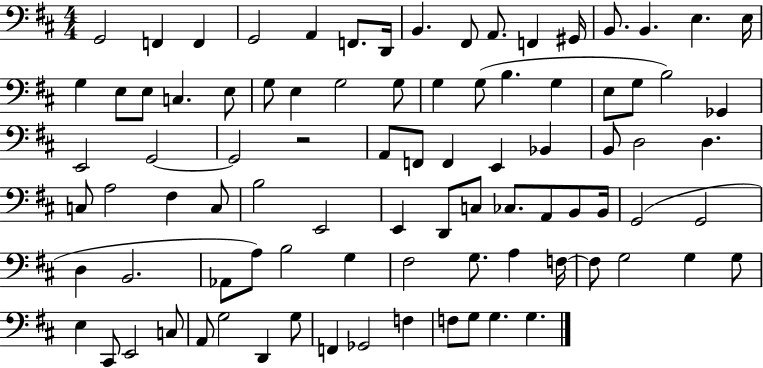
G2/h F2/q F2/q G2/h A2/q F2/e. D2/s B2/q. F#2/e A2/e. F2/q G#2/s B2/e. B2/q. E3/q. E3/s G3/q E3/e E3/e C3/q. E3/e G3/e E3/q G3/h G3/e G3/q G3/e B3/q. G3/q E3/e G3/e B3/h Gb2/q E2/h G2/h G2/h R/h A2/e F2/e F2/q E2/q Bb2/q B2/e D3/h D3/q. C3/e A3/h F#3/q C3/e B3/h E2/h E2/q D2/e C3/e Cb3/e. A2/e B2/e B2/s G2/h G2/h D3/q B2/h. Ab2/e A3/e B3/h G3/q F#3/h G3/e. A3/q F3/s F3/e G3/h G3/q G3/e E3/q C#2/e E2/h C3/e A2/e G3/h D2/q G3/e F2/q Gb2/h F3/q F3/e G3/e G3/q. G3/q.